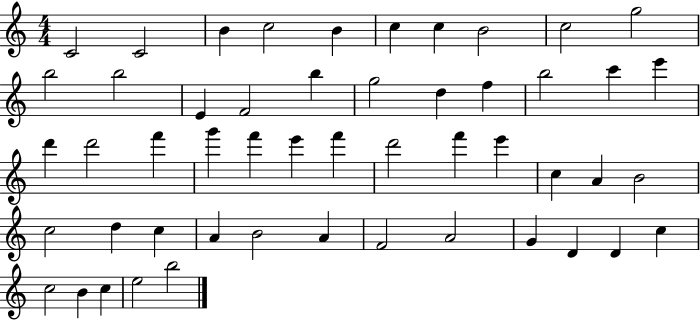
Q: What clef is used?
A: treble